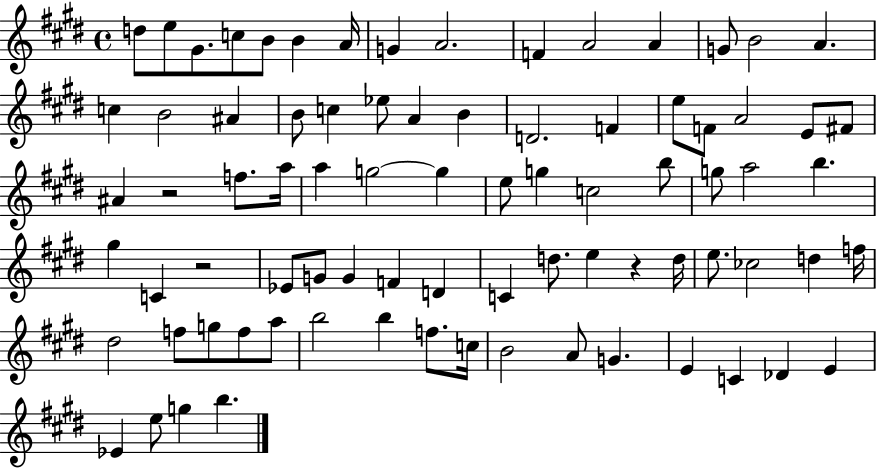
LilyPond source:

{
  \clef treble
  \time 4/4
  \defaultTimeSignature
  \key e \major
  d''8 e''8 gis'8. c''8 b'8 b'4 a'16 | g'4 a'2. | f'4 a'2 a'4 | g'8 b'2 a'4. | \break c''4 b'2 ais'4 | b'8 c''4 ees''8 a'4 b'4 | d'2. f'4 | e''8 f'8 a'2 e'8 fis'8 | \break ais'4 r2 f''8. a''16 | a''4 g''2~ g''4 | e''8 g''4 c''2 b''8 | g''8 a''2 b''4. | \break gis''4 c'4 r2 | ees'8 g'8 g'4 f'4 d'4 | c'4 d''8. e''4 r4 d''16 | e''8. ces''2 d''4 f''16 | \break dis''2 f''8 g''8 f''8 a''8 | b''2 b''4 f''8. c''16 | b'2 a'8 g'4. | e'4 c'4 des'4 e'4 | \break ees'4 e''8 g''4 b''4. | \bar "|."
}